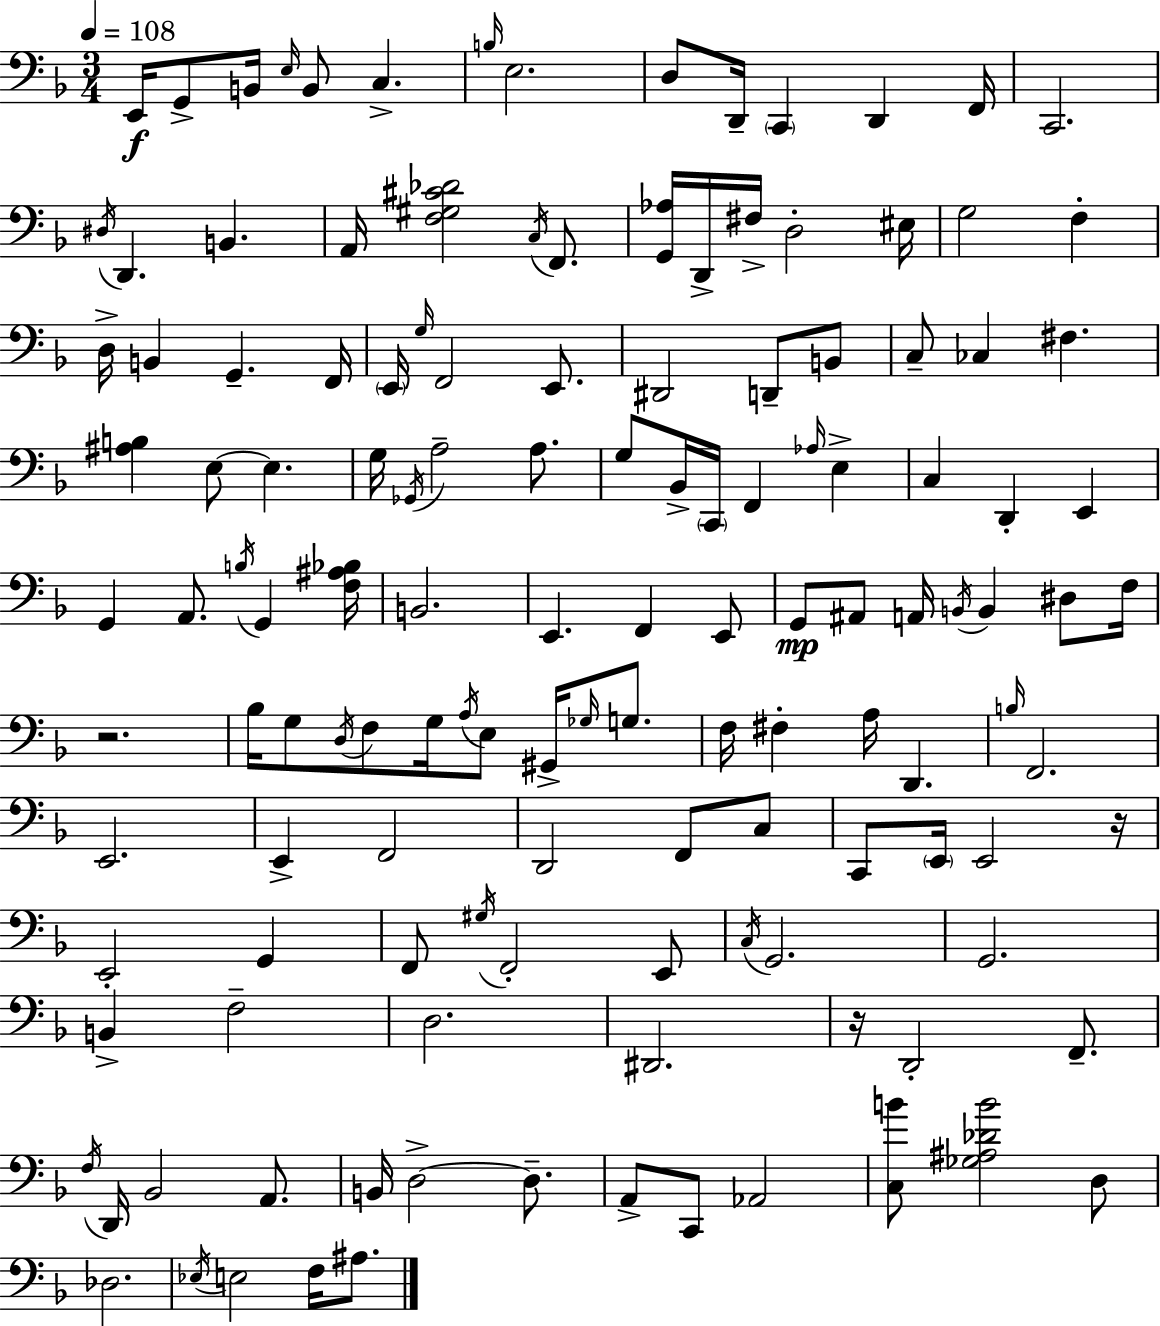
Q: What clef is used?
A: bass